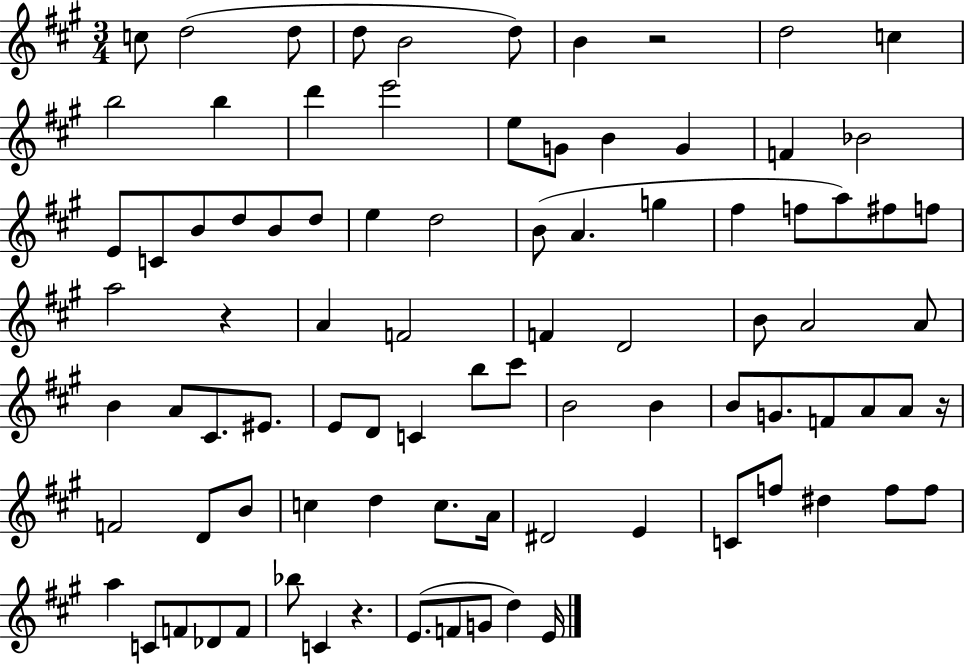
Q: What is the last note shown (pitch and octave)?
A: E4